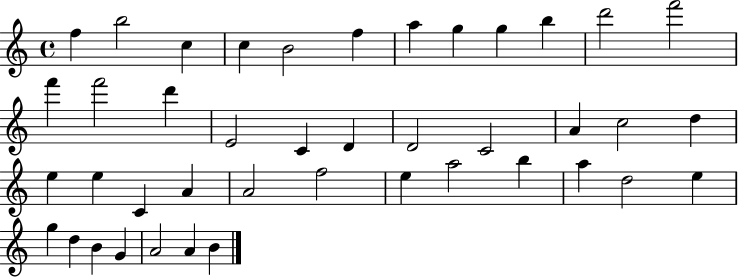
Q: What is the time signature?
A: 4/4